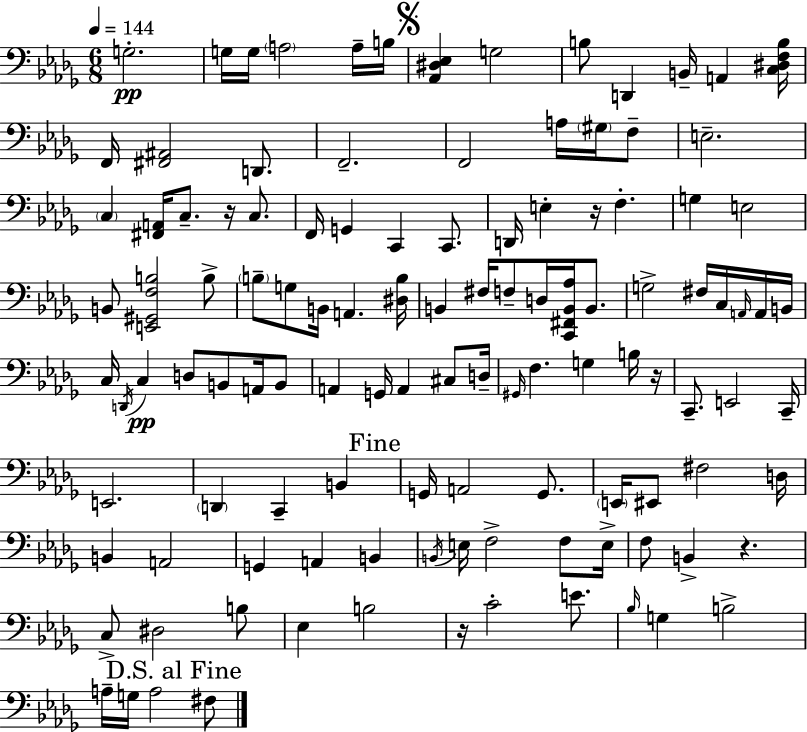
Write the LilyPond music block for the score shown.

{
  \clef bass
  \numericTimeSignature
  \time 6/8
  \key bes \minor
  \tempo 4 = 144
  g2.-.\pp | g16 g16 \parenthesize a2 a16-- b16 | \mark \markup { \musicglyph "scripts.segno" } <aes, dis ees>4 g2 | b8 d,4 b,16-- a,4 <c dis f b>16 | \break f,16 <fis, ais,>2 d,8. | f,2.-- | f,2 a16 \parenthesize gis16 f8-- | e2.-- | \break \parenthesize c4 <fis, a,>16 c8.-- r16 c8. | f,16 g,4 c,4 c,8. | d,16 e4-. r16 f4.-. | g4 e2 | \break b,8 <e, gis, f b>2 b8-> | \parenthesize b8-- g8 b,16 a,4. <dis b>16 | b,4 fis16 f8-- d16 <c, fis, b, aes>16 b,8. | g2-> fis16 c16 \grace { a,16 } a,16 b,16 | \break c16 \acciaccatura { d,16 }\pp c4 d8 b,8 a,16 b,8 | a,4 g,16 a,4 cis8 d16-- | \grace { gis,16 } f4. g4 b16 r16 | c,8.-- e,2 c,16-- | \break e,2. | \parenthesize d,4 c,4-- b,4 | \once \override Score.RehearsalMark.break-visibility = #begin-of-line-invisible \once \override Score.RehearsalMark.self-alignment-X = #RIGHT \mark "Fine" g,16 a,2 g,8. | \parenthesize e,16 eis,8 fis2 d16 | \break b,4 a,2 | g,4 a,4 b,4 | \acciaccatura { b,16 } e16 f2-> f8 e16-> | f8 b,4-> r4. | \break c8-> dis2 b8 | ees4 b2 | r16 c'2-. e'8. | \grace { bes16 } g4 b2-> | \break a16-- g16 a2 fis8 | \once \override Score.RehearsalMark.break-visibility = #begin-of-line-invisible \once \override Score.RehearsalMark.self-alignment-X = #RIGHT \mark "D.S. al Fine" \bar "|."
}